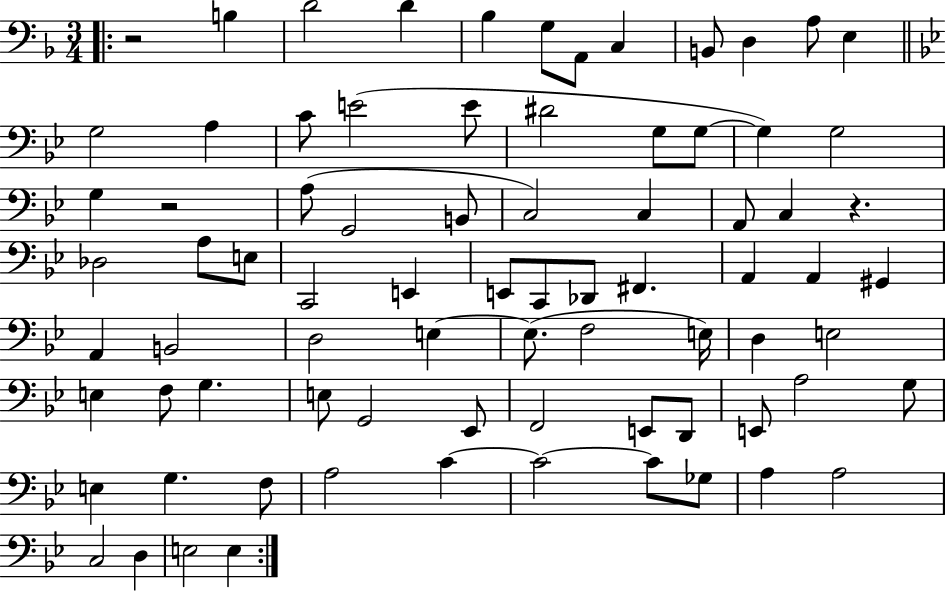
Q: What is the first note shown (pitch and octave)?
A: B3